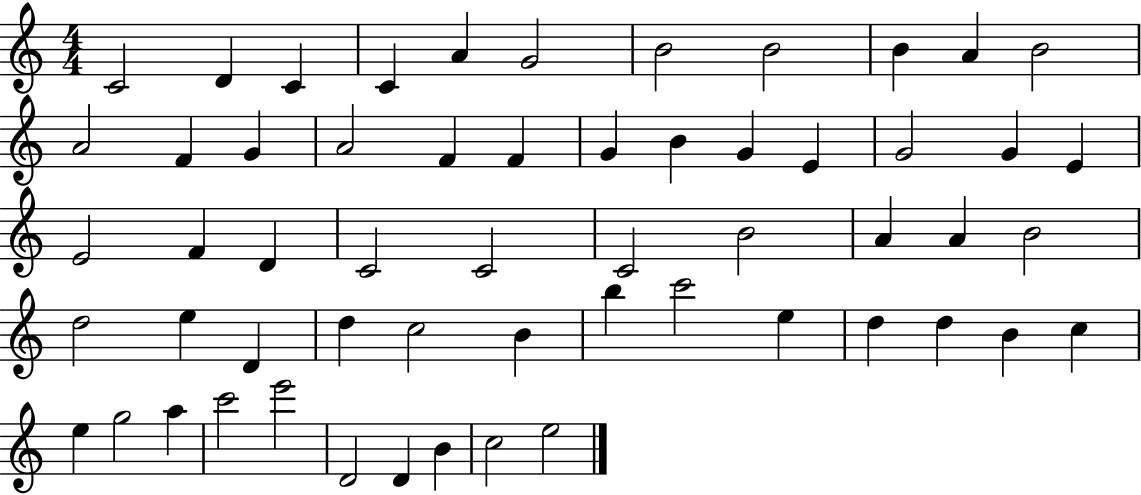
{
  \clef treble
  \numericTimeSignature
  \time 4/4
  \key c \major
  c'2 d'4 c'4 | c'4 a'4 g'2 | b'2 b'2 | b'4 a'4 b'2 | \break a'2 f'4 g'4 | a'2 f'4 f'4 | g'4 b'4 g'4 e'4 | g'2 g'4 e'4 | \break e'2 f'4 d'4 | c'2 c'2 | c'2 b'2 | a'4 a'4 b'2 | \break d''2 e''4 d'4 | d''4 c''2 b'4 | b''4 c'''2 e''4 | d''4 d''4 b'4 c''4 | \break e''4 g''2 a''4 | c'''2 e'''2 | d'2 d'4 b'4 | c''2 e''2 | \break \bar "|."
}